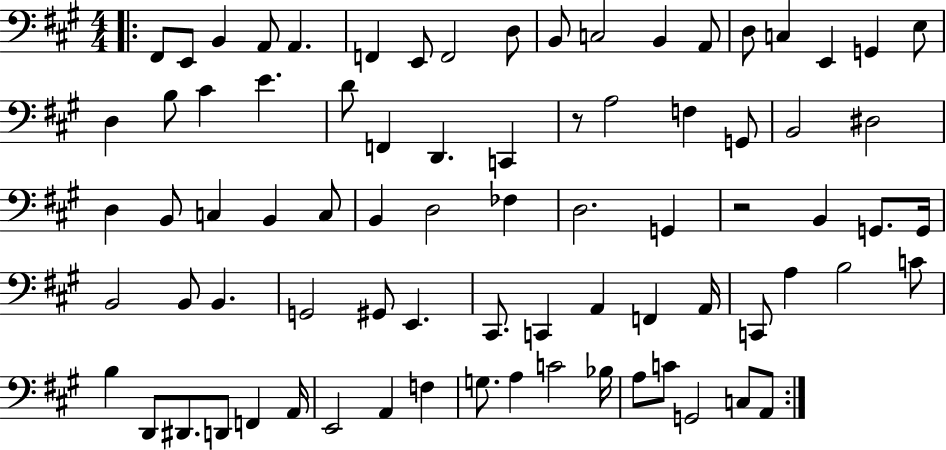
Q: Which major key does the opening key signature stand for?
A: A major